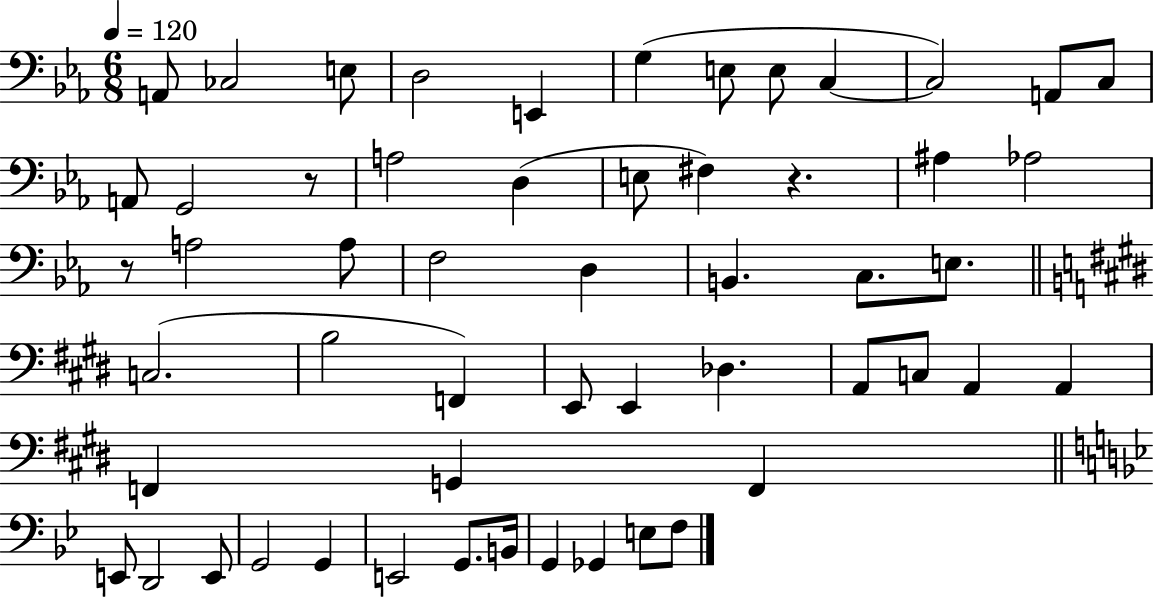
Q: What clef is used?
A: bass